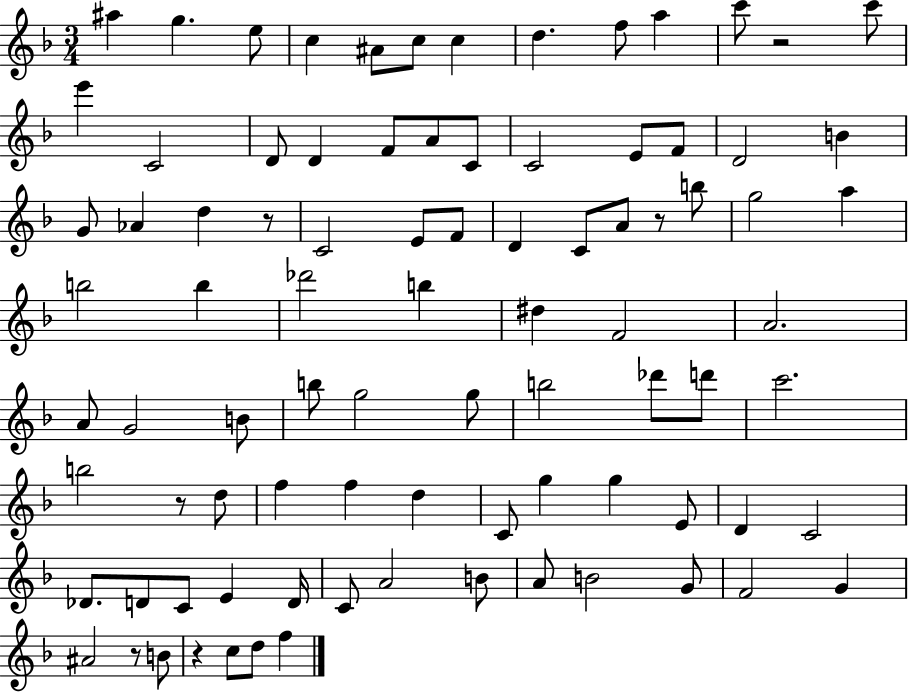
{
  \clef treble
  \numericTimeSignature
  \time 3/4
  \key f \major
  ais''4 g''4. e''8 | c''4 ais'8 c''8 c''4 | d''4. f''8 a''4 | c'''8 r2 c'''8 | \break e'''4 c'2 | d'8 d'4 f'8 a'8 c'8 | c'2 e'8 f'8 | d'2 b'4 | \break g'8 aes'4 d''4 r8 | c'2 e'8 f'8 | d'4 c'8 a'8 r8 b''8 | g''2 a''4 | \break b''2 b''4 | des'''2 b''4 | dis''4 f'2 | a'2. | \break a'8 g'2 b'8 | b''8 g''2 g''8 | b''2 des'''8 d'''8 | c'''2. | \break b''2 r8 d''8 | f''4 f''4 d''4 | c'8 g''4 g''4 e'8 | d'4 c'2 | \break des'8. d'8 c'8 e'4 d'16 | c'8 a'2 b'8 | a'8 b'2 g'8 | f'2 g'4 | \break ais'2 r8 b'8 | r4 c''8 d''8 f''4 | \bar "|."
}